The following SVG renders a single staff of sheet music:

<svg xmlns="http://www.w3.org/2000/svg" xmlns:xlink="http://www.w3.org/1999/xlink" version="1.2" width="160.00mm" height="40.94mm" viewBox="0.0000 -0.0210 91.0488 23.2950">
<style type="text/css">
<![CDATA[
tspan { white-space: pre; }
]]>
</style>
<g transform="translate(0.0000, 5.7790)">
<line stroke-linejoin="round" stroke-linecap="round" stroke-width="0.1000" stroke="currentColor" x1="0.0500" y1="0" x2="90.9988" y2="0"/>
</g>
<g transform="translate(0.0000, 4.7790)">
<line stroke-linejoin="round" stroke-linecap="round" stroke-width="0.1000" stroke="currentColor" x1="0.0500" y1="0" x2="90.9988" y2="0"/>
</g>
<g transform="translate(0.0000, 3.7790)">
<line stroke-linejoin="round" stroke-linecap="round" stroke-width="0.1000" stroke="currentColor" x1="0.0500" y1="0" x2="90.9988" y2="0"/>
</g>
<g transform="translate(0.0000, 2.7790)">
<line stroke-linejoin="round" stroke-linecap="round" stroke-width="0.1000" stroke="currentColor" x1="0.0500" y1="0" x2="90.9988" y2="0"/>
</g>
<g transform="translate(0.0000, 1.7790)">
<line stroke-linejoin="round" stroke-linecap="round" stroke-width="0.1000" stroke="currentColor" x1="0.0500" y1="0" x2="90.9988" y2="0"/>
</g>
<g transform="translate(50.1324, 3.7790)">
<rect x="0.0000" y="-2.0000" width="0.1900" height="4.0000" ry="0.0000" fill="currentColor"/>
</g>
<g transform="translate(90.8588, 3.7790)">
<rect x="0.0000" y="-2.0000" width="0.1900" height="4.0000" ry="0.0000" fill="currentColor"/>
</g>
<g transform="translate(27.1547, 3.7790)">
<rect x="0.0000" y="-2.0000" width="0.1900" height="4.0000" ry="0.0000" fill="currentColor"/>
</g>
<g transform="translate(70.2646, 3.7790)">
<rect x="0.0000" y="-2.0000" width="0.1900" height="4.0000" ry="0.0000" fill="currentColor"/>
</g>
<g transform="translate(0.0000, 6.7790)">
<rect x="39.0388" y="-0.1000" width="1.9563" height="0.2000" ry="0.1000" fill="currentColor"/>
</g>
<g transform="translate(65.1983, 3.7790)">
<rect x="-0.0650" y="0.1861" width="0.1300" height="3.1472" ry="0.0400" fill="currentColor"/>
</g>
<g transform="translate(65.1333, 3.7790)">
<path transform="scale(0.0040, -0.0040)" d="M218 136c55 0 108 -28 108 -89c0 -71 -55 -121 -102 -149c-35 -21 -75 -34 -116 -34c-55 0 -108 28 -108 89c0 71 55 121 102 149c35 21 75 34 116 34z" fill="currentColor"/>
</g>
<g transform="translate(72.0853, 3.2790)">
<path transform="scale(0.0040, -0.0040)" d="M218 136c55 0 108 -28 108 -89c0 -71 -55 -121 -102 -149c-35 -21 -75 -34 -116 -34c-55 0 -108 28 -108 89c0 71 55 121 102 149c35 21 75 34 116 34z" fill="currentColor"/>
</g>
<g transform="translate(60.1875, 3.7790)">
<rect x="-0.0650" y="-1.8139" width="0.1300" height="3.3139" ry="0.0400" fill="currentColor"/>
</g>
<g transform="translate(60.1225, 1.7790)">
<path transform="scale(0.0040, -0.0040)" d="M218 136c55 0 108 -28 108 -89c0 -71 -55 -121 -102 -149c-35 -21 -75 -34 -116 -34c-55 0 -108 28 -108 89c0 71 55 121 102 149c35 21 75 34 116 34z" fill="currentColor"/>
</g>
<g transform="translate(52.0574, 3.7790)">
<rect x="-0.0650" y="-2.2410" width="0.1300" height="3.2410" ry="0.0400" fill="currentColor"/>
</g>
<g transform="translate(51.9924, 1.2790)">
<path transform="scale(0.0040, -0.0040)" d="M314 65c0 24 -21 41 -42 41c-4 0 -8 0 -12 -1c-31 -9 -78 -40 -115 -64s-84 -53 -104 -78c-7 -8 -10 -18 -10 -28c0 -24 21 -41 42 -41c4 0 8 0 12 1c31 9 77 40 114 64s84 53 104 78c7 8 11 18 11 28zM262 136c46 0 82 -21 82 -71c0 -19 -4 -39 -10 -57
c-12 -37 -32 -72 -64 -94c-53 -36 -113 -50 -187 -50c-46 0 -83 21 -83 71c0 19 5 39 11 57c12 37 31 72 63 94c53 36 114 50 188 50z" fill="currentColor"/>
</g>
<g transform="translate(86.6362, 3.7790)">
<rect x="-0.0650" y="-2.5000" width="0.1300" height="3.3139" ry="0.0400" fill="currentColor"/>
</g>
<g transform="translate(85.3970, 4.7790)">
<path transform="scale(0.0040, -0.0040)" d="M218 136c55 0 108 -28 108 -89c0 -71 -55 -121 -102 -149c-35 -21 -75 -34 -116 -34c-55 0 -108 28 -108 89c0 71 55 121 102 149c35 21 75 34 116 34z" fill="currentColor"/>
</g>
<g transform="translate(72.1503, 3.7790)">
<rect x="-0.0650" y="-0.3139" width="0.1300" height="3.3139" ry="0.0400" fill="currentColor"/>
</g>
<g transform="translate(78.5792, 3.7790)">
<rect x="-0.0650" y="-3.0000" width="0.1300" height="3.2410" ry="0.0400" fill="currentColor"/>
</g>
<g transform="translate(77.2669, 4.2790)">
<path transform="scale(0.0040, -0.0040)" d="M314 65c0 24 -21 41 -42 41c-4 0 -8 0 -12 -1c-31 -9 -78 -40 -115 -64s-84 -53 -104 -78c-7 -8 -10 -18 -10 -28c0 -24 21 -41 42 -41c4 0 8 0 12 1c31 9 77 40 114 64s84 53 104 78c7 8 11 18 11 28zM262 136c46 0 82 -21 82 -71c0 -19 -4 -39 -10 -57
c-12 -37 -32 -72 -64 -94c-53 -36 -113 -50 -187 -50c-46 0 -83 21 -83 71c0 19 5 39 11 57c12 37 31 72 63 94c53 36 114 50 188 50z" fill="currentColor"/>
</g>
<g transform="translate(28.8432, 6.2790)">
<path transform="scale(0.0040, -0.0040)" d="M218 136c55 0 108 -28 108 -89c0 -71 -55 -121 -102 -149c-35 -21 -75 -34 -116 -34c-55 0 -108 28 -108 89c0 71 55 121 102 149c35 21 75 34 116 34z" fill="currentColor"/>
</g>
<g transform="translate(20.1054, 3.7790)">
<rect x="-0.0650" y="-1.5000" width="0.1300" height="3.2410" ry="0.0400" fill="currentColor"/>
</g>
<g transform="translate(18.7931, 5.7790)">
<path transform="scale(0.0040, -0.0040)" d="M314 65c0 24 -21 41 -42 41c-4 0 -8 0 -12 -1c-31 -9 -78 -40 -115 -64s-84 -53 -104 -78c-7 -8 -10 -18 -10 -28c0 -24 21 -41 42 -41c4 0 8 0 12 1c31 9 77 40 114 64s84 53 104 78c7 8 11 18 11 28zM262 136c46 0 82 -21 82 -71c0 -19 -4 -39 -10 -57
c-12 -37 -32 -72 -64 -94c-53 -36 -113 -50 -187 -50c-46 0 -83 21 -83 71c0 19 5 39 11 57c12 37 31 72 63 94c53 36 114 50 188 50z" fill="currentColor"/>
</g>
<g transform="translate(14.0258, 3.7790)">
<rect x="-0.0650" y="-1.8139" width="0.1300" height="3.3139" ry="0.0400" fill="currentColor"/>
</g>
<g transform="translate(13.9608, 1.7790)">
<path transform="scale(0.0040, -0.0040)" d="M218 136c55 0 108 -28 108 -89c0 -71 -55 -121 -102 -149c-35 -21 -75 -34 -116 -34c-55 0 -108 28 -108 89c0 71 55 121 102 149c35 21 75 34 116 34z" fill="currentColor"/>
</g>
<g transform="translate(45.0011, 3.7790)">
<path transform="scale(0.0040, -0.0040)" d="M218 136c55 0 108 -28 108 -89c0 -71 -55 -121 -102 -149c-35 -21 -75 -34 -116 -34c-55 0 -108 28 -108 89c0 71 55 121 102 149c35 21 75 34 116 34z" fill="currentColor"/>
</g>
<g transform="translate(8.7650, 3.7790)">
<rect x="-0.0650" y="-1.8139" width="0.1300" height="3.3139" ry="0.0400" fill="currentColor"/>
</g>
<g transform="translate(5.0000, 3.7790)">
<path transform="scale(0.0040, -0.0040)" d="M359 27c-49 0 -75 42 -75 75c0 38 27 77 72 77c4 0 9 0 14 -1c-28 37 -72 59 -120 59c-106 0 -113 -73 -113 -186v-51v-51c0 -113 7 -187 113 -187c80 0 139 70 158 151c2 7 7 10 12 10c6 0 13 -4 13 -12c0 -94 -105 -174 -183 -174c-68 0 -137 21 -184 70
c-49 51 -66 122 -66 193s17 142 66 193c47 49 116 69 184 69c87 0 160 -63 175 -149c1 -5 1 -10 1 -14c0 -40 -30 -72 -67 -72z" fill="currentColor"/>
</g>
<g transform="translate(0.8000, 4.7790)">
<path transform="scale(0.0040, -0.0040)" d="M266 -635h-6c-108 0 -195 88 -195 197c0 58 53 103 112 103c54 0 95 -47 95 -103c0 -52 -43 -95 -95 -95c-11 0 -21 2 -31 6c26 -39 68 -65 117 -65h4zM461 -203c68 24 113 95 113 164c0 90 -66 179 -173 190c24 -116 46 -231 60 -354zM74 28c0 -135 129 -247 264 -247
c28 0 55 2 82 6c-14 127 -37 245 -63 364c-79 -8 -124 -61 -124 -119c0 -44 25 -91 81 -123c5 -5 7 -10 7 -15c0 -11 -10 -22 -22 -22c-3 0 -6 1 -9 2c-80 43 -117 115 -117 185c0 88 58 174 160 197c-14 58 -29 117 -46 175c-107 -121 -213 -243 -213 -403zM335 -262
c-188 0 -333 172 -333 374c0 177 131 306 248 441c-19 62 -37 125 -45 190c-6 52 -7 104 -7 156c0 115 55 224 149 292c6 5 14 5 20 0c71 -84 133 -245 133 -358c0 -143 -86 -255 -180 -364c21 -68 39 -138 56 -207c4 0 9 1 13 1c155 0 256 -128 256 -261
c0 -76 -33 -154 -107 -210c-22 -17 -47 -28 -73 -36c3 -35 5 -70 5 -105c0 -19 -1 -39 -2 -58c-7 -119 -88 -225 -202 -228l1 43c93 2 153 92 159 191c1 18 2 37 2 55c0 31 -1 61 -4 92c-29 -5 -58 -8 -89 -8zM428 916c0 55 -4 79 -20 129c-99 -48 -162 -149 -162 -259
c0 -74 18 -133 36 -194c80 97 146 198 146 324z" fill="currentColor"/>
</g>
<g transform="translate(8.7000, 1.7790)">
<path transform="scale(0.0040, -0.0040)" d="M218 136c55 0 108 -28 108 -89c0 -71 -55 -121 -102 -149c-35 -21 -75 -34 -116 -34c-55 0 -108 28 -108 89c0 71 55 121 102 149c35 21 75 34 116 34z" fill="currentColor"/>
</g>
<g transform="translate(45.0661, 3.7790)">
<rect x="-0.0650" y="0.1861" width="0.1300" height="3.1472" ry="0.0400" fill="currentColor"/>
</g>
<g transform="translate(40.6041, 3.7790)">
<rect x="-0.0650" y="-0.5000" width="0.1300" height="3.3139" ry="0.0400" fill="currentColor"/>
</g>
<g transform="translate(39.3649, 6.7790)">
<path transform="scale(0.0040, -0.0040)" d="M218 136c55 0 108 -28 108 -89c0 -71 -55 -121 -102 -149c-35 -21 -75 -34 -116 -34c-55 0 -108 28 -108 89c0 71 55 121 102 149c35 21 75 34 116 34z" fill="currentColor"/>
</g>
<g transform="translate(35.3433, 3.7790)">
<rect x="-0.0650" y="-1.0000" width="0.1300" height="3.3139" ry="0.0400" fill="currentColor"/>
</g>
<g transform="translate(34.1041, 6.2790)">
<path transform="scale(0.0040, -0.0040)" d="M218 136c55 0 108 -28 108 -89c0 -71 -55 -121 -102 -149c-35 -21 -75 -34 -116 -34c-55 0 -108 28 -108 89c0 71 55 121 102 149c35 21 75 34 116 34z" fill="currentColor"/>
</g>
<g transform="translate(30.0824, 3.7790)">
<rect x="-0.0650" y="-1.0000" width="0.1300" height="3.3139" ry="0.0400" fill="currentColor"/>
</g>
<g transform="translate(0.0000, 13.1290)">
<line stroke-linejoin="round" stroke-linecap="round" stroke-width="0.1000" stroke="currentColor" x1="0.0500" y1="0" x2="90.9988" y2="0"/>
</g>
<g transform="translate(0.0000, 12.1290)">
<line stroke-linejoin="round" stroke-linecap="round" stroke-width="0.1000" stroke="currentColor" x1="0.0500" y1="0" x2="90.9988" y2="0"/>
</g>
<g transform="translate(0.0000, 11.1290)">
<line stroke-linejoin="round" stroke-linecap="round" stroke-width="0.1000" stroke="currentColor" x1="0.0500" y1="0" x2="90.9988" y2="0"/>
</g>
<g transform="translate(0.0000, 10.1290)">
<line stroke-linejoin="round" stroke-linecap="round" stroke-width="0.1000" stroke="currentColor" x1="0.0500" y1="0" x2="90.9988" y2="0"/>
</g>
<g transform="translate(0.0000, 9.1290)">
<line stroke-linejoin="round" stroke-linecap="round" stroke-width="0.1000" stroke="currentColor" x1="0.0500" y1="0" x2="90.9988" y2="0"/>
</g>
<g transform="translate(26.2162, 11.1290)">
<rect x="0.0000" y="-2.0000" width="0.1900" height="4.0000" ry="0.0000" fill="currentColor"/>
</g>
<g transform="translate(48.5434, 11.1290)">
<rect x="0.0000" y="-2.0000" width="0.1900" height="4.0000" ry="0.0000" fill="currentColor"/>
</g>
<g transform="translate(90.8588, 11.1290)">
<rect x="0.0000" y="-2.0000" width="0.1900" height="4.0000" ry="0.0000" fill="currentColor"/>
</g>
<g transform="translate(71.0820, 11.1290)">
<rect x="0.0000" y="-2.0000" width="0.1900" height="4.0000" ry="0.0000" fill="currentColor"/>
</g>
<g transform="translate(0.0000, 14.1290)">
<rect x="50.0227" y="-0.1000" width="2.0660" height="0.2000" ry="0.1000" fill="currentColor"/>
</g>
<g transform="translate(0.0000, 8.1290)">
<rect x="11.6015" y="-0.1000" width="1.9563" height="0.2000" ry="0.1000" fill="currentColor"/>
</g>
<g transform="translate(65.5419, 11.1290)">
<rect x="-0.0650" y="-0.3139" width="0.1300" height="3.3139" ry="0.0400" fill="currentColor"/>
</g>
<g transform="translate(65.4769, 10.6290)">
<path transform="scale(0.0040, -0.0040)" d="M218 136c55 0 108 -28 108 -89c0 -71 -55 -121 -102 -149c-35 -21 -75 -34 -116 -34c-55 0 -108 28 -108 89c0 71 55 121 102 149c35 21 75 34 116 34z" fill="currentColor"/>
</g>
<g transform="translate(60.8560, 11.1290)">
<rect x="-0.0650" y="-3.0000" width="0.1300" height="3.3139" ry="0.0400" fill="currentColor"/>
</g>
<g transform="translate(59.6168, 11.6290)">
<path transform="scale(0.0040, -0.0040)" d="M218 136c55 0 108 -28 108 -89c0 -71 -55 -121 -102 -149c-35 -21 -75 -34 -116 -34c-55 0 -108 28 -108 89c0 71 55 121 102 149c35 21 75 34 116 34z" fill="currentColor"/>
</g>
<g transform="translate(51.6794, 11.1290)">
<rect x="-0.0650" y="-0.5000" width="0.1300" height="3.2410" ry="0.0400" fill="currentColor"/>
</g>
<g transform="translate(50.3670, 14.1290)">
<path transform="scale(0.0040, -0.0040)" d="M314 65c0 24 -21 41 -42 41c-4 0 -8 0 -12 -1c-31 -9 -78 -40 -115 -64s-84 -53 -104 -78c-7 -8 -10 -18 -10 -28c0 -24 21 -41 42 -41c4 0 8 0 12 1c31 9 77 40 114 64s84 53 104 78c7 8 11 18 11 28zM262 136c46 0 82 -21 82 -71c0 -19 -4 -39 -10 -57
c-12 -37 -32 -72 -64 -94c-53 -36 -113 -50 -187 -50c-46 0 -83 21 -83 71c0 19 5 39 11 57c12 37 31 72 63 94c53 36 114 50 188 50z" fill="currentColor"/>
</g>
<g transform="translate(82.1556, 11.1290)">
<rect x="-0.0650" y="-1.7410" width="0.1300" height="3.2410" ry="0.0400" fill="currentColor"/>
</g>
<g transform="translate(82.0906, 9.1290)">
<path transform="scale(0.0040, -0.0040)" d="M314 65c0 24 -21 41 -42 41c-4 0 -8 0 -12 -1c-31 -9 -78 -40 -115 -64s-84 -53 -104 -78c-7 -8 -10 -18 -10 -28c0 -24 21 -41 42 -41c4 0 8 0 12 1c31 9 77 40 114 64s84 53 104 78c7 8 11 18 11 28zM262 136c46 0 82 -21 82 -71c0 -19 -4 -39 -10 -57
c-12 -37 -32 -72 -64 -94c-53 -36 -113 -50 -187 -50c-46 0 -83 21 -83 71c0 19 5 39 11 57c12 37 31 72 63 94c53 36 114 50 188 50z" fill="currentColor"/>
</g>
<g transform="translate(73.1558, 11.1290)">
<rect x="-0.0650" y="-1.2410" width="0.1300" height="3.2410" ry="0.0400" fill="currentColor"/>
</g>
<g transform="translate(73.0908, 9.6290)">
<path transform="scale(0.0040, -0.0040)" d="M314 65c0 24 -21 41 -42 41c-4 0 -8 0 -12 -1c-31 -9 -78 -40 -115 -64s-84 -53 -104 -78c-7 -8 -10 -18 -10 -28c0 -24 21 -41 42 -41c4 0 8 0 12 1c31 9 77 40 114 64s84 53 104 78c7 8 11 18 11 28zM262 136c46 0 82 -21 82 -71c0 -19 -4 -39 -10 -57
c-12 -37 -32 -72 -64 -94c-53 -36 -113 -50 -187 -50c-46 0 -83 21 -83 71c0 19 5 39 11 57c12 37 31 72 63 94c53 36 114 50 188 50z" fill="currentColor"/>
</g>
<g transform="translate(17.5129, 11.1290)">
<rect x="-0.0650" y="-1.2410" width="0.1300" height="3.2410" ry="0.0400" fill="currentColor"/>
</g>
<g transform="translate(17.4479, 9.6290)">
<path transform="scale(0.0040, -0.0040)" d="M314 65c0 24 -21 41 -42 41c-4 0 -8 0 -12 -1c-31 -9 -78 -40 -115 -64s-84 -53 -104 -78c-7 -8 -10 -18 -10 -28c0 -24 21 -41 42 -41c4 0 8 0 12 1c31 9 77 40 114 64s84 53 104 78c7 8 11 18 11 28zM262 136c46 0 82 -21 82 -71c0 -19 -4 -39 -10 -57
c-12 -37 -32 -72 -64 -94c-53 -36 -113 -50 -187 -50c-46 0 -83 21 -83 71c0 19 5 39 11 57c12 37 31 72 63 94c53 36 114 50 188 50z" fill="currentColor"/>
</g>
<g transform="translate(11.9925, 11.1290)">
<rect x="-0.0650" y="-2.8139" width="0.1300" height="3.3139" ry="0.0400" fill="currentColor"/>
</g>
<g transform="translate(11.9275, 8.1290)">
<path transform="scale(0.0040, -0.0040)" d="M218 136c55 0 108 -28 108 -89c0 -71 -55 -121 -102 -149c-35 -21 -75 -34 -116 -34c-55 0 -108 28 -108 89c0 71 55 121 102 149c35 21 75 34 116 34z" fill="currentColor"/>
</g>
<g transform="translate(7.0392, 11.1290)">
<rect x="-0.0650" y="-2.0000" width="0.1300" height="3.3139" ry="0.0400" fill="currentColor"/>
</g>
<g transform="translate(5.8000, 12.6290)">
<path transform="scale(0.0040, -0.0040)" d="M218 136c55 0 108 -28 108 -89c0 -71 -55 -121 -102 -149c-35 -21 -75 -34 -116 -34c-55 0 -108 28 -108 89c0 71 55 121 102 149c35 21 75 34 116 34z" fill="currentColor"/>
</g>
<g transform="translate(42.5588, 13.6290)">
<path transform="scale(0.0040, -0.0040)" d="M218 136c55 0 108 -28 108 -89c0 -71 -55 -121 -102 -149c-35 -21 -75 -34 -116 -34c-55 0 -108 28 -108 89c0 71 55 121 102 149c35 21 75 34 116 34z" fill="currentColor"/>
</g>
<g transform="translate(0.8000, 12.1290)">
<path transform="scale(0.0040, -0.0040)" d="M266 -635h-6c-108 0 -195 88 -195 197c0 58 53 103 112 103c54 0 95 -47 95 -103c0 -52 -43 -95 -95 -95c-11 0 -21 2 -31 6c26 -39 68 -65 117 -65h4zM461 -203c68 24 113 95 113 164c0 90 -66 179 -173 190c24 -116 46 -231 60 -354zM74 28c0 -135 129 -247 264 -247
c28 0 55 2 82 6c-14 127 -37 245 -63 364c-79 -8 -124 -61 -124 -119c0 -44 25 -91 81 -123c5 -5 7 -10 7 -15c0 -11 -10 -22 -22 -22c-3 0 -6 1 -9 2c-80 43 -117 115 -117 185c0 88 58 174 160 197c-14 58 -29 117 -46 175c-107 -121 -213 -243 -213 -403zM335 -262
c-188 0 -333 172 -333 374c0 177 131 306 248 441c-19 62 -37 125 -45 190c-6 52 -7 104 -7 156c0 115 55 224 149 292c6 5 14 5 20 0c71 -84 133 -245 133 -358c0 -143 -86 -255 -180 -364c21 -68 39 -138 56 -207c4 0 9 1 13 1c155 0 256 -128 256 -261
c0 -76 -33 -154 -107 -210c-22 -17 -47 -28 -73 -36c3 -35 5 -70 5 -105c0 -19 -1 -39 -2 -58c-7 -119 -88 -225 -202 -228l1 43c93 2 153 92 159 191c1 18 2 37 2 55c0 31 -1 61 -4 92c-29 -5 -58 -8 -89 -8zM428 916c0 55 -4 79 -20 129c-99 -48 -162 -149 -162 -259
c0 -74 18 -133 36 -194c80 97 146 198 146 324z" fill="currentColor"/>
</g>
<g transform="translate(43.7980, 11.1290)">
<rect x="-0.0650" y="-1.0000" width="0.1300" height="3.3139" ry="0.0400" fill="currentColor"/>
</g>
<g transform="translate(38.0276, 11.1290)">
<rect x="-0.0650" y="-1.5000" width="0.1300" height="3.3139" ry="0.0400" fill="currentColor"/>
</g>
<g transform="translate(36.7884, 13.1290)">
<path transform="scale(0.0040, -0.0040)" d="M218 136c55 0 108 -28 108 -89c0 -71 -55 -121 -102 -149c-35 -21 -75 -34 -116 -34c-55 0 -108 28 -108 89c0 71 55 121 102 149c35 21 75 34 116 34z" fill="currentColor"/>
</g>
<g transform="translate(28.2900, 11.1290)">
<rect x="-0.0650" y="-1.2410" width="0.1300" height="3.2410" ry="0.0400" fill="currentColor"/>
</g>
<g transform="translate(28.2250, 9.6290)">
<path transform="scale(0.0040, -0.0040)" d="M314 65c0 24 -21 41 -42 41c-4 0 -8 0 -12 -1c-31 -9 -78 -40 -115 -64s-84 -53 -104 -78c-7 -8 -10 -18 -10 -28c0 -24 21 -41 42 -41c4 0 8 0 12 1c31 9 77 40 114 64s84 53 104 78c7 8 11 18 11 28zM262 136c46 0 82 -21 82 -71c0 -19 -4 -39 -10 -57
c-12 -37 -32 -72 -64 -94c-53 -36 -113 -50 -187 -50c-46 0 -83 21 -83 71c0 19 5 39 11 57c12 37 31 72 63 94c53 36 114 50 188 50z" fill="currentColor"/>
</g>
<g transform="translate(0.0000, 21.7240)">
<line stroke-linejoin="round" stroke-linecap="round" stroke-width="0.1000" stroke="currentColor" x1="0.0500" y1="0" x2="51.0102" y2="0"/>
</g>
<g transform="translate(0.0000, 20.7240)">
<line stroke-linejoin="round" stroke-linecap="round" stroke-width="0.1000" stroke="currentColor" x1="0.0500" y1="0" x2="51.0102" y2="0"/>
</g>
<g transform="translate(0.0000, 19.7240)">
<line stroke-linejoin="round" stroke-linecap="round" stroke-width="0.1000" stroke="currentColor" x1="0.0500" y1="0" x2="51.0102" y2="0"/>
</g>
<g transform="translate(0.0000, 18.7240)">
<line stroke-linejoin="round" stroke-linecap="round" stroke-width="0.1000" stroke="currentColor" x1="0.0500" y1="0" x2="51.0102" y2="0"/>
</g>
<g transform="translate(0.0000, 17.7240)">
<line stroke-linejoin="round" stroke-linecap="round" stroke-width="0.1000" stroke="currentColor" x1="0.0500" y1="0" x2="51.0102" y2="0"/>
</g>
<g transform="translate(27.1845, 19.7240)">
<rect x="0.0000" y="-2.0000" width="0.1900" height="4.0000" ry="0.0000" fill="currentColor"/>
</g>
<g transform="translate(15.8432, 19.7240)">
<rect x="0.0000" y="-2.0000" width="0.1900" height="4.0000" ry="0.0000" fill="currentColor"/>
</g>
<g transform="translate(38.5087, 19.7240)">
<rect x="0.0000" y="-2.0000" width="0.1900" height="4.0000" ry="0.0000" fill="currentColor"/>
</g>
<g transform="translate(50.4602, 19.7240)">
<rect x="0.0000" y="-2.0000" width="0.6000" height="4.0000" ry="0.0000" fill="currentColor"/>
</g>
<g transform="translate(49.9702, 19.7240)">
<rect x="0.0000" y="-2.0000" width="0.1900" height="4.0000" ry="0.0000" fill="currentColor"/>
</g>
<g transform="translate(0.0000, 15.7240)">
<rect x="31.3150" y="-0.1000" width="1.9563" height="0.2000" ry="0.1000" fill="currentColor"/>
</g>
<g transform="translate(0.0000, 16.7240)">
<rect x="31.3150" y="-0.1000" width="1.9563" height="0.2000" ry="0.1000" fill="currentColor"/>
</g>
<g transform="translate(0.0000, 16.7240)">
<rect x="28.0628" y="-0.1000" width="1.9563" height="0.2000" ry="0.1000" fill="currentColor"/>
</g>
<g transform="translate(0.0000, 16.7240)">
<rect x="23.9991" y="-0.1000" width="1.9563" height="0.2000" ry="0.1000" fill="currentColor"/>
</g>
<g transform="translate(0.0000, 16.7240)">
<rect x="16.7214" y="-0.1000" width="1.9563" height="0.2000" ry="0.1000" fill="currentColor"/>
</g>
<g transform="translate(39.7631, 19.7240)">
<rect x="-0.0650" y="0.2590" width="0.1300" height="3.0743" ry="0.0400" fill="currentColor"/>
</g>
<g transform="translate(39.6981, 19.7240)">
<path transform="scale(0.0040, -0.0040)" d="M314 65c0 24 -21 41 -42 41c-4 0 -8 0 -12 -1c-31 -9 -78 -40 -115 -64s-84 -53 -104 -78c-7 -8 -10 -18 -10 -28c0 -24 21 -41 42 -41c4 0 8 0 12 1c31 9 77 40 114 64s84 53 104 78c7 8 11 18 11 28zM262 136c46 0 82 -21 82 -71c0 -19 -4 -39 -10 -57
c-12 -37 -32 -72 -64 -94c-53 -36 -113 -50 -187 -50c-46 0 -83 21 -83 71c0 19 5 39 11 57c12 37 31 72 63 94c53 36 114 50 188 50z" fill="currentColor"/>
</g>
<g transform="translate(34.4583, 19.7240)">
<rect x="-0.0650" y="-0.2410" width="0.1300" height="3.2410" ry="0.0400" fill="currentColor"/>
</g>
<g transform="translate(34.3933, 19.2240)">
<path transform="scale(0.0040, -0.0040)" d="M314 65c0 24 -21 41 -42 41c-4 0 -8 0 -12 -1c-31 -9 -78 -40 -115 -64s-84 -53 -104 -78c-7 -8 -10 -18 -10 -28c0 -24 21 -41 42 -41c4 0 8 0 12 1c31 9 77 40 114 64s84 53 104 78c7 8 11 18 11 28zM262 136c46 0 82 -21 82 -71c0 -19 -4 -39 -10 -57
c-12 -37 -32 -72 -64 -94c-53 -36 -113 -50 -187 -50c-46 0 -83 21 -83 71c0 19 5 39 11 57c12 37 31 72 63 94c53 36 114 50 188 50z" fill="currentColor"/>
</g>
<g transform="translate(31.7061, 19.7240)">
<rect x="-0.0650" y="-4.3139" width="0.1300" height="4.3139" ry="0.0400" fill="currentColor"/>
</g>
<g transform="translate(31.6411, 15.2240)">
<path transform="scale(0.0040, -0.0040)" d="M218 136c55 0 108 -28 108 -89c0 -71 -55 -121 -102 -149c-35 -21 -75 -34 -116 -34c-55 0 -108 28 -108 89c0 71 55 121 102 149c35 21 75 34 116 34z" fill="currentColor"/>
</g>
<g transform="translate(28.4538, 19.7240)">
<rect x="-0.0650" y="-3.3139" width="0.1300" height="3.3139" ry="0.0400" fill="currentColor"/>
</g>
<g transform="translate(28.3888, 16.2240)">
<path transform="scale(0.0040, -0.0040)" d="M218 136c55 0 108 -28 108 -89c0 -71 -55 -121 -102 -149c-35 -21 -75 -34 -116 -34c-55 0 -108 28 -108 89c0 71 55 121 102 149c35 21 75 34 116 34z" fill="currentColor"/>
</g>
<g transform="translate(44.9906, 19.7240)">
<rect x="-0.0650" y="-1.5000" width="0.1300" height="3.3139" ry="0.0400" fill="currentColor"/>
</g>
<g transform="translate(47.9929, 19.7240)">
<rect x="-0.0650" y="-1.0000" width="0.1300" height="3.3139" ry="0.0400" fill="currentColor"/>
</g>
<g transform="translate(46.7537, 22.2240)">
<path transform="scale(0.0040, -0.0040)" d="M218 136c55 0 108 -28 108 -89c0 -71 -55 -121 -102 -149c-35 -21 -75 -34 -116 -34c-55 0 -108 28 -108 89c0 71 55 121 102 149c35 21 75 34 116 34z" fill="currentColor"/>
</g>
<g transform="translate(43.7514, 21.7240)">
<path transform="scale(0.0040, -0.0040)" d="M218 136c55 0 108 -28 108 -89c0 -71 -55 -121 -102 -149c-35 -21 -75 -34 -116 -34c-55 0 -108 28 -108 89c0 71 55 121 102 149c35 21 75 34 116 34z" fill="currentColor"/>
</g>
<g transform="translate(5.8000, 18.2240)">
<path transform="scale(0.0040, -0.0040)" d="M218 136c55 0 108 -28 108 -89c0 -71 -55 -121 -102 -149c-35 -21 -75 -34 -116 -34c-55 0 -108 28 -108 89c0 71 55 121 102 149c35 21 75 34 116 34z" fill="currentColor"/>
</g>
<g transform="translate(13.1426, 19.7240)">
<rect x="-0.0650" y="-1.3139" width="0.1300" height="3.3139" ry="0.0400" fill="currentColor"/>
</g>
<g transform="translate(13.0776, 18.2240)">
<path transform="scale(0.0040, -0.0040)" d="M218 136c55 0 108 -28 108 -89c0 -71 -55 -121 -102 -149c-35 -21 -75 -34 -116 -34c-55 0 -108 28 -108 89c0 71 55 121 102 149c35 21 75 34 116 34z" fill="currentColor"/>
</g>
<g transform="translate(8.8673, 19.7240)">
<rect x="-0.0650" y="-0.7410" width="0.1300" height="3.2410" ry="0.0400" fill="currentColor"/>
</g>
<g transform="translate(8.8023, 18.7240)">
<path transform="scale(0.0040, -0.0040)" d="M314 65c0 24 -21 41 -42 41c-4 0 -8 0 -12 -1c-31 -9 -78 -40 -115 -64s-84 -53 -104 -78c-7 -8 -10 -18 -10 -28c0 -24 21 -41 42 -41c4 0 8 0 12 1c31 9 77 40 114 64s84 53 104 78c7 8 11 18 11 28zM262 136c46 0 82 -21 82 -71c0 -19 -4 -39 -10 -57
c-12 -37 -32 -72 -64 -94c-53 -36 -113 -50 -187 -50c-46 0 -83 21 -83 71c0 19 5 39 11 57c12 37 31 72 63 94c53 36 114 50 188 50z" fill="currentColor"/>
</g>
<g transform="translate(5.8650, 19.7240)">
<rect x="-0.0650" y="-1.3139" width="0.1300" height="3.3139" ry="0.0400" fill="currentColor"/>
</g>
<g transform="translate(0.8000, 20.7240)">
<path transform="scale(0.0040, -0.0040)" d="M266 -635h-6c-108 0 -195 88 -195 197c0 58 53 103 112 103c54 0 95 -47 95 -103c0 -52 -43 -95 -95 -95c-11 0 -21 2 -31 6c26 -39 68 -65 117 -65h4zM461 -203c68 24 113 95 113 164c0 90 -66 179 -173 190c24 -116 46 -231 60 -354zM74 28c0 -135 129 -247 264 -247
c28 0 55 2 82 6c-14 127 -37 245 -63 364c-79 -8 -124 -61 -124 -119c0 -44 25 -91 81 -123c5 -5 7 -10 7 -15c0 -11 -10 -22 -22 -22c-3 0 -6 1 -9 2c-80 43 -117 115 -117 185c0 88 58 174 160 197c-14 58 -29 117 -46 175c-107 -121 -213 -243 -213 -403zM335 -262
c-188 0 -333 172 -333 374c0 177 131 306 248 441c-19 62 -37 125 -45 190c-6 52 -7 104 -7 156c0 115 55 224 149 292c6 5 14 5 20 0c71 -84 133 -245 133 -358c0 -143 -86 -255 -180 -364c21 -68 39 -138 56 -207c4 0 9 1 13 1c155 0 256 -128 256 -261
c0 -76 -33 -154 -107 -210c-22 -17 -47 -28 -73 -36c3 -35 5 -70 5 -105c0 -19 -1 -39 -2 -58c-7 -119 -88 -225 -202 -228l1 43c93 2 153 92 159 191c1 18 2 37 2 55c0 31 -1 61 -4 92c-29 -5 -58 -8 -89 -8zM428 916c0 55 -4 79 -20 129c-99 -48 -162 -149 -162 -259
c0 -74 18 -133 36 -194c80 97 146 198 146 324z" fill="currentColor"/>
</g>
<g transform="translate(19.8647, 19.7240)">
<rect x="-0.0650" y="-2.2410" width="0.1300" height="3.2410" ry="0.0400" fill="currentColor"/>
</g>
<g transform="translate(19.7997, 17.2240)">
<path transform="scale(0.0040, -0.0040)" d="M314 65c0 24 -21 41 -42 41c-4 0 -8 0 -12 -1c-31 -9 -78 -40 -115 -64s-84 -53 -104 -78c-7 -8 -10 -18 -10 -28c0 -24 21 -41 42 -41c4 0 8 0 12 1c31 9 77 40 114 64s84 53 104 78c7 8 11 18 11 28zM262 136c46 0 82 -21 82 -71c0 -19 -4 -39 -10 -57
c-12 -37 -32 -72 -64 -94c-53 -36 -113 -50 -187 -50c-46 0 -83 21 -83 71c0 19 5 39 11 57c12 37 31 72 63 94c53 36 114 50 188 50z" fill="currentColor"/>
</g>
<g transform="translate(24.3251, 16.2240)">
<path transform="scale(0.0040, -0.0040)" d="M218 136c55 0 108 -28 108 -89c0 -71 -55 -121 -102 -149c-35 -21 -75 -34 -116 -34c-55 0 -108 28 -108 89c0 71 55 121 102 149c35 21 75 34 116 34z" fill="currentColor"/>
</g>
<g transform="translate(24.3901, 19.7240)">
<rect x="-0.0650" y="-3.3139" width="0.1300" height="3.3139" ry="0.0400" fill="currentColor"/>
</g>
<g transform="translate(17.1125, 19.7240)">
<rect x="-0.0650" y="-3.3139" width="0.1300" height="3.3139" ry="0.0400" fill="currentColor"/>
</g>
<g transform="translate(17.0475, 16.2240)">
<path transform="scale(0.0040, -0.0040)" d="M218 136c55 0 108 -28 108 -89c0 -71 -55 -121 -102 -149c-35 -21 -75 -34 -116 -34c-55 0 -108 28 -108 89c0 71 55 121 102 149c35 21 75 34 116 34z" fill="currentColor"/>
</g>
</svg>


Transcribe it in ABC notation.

X:1
T:
M:C
L:1/8
K:C
f2 f2 E4 | D2 D2 C2 B2 | g4 f2 B2 | c2 A4 G2 |
F2 a2 e4 | e4 E2 D2 | C4 A2 c2 | e4 f4 |
e2 d4 e2 | b2 g4 b2 | b2 d'2 c4 | B4 E2 D2 |]